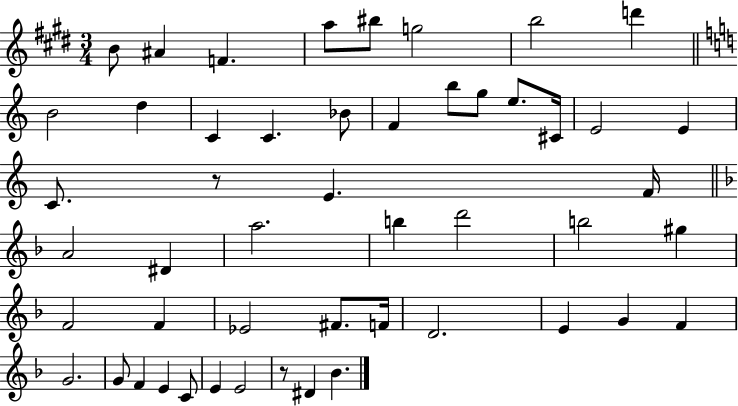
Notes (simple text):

B4/e A#4/q F4/q. A5/e B#5/e G5/h B5/h D6/q B4/h D5/q C4/q C4/q. Bb4/e F4/q B5/e G5/e E5/e. C#4/s E4/h E4/q C4/e. R/e E4/q. F4/s A4/h D#4/q A5/h. B5/q D6/h B5/h G#5/q F4/h F4/q Eb4/h F#4/e. F4/s D4/h. E4/q G4/q F4/q G4/h. G4/e F4/q E4/q C4/e E4/q E4/h R/e D#4/q Bb4/q.